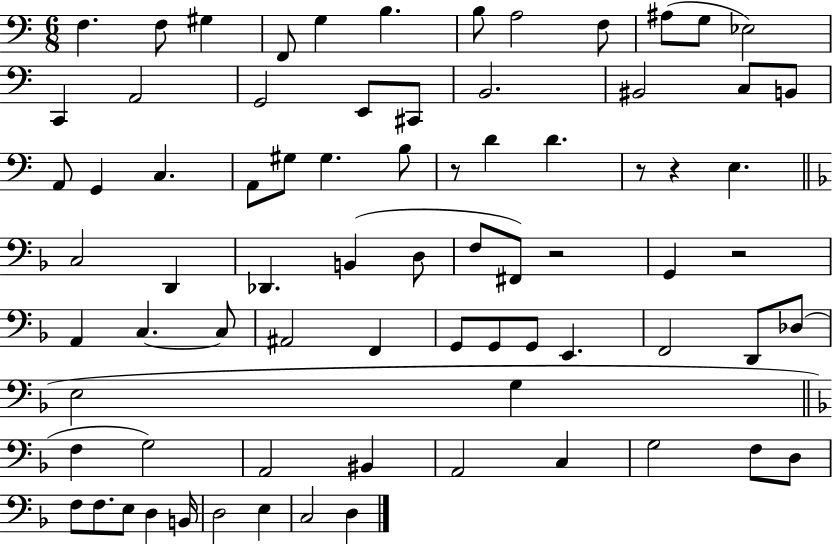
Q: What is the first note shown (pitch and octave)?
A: F3